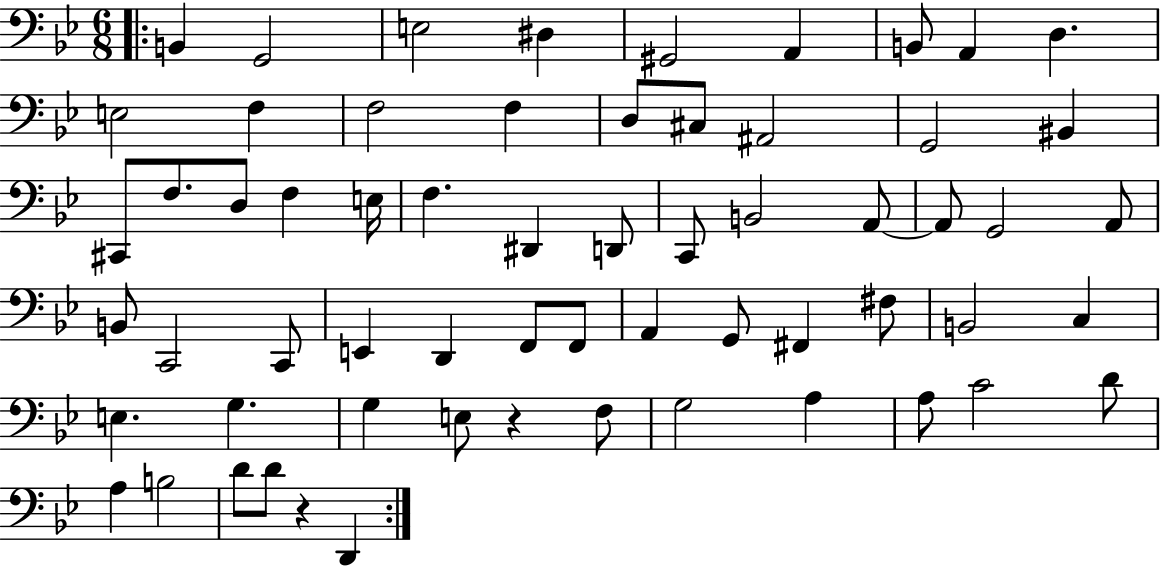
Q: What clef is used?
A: bass